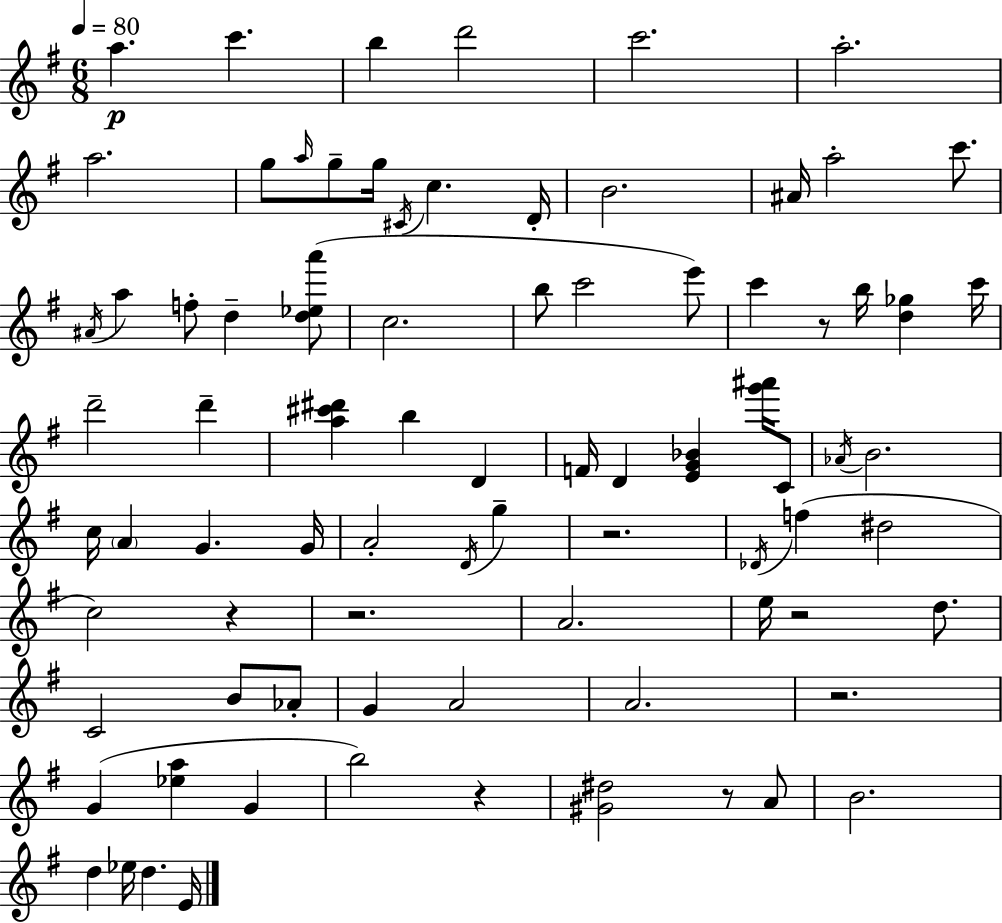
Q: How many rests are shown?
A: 8